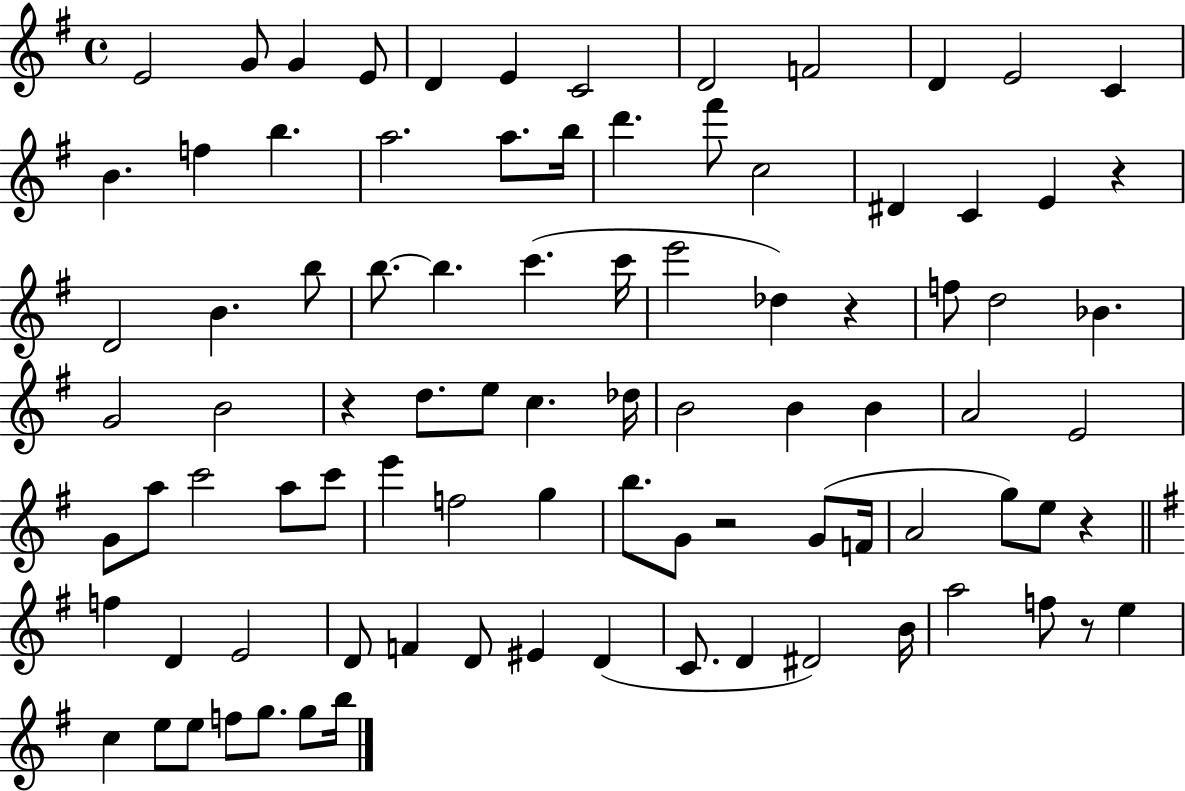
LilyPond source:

{
  \clef treble
  \time 4/4
  \defaultTimeSignature
  \key g \major
  e'2 g'8 g'4 e'8 | d'4 e'4 c'2 | d'2 f'2 | d'4 e'2 c'4 | \break b'4. f''4 b''4. | a''2. a''8. b''16 | d'''4. fis'''8 c''2 | dis'4 c'4 e'4 r4 | \break d'2 b'4. b''8 | b''8.~ b''4. c'''4.( c'''16 | e'''2 des''4) r4 | f''8 d''2 bes'4. | \break g'2 b'2 | r4 d''8. e''8 c''4. des''16 | b'2 b'4 b'4 | a'2 e'2 | \break g'8 a''8 c'''2 a''8 c'''8 | e'''4 f''2 g''4 | b''8. g'8 r2 g'8( f'16 | a'2 g''8) e''8 r4 | \break \bar "||" \break \key g \major f''4 d'4 e'2 | d'8 f'4 d'8 eis'4 d'4( | c'8. d'4 dis'2) b'16 | a''2 f''8 r8 e''4 | \break c''4 e''8 e''8 f''8 g''8. g''8 b''16 | \bar "|."
}